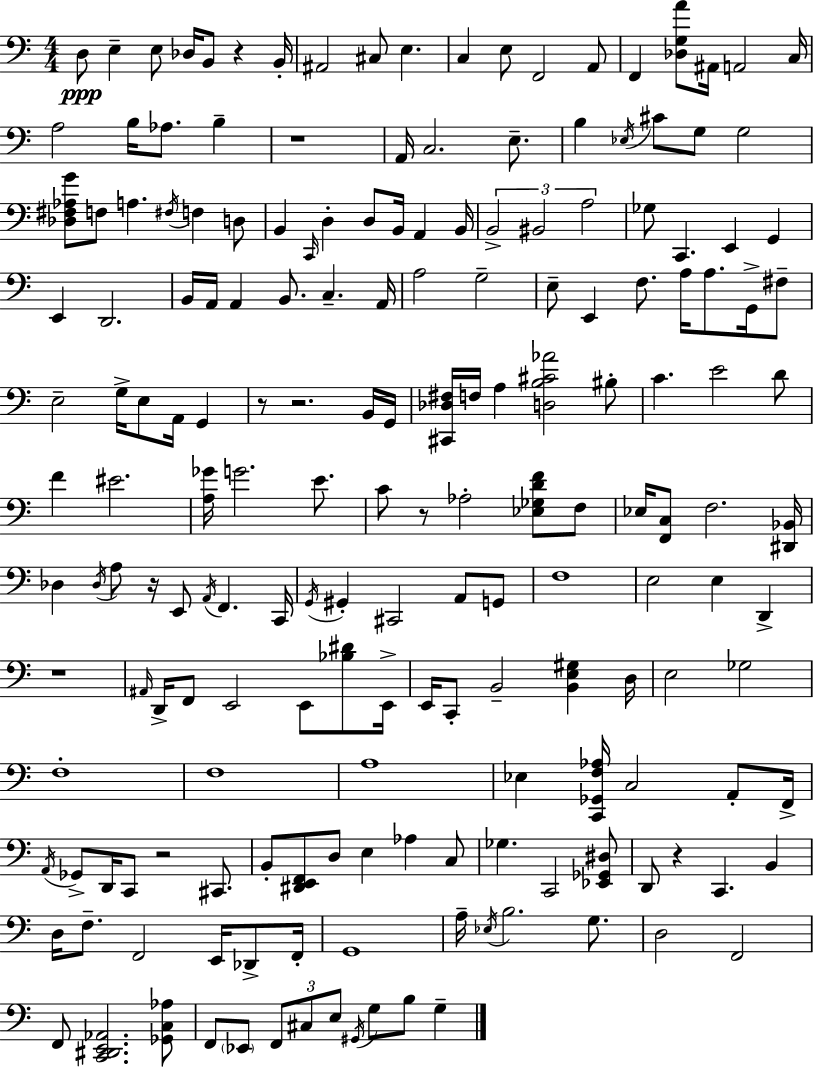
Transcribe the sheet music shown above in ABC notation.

X:1
T:
M:4/4
L:1/8
K:C clef=bass
!ppp!D, !tenuto!E,2 E, _D,/2 B,, z2 .B,,/2 | ^A,,4 ^C, E,3 | C,2 E, F,,4 A,, | F,,2 [_D,G,A] ^A,,/2 =A,,4 C,/2 |
A,4 B,/2 _A,3/2 !tenuto!B,2 | z8 | A,,/2 C,6 !tenuto!E,3/2 | B,2 {/_E,/2} ^C G, G,4 |
[_D,^F,_A,G] =F, =A,3 {/^F,/2} =F,2 =D, | B,,2 {C,,/2} .D,2 D, B,,/2 A,,2 B,,/2 | (3!accent!B,,4 ^B,,4 A,4 | _G, C,,3 E,,2 =G,,2 |
E,,2 D,,6 | B,,/2 A,,/2 A,,2 B,,3/2 !tenuto!C,3 A,,/2 | A,4 !tenuto!G,4 | !tenuto!E, E,,2 F,3/2 A,/2 A,3/2 !accent!G,,/2 !tenuto!^F, |
!tenuto!E,4 !accent!G,/2 E, A,,/2 G,,2 | z z6 B,,/2 G,,/2 | [^C,,_D,^F,]/2 =F,/2 A,2 [=D,B,^C_A]4 .^B, | C3 E4 D |
F2 ^E6 | [A,_G]/2 =G6 E3/2 | C z ._A,4 [_E,_G,DF] F, | _E,/2 [F,,C,] F,6 [^D,,_B,,]/2 |
_D,2 {/_D,/2} A, z/2 E,, {/A,,/2} F,,3 C,,/2 | {/G,,/2} .^G,,2 ^C,,4 A,, =G,, | F,8 | E,4 E,2 !accent!D,,2 |
z8 | {^A,,/2} !accent!D,,/2 F,, E,,4 E,, [_B,^D] !accent!E,,/2 | E,,/2 .C,, !tenuto!B,,4 [B,,E,^G,]2 D,/2 | E,4 _G,4 |
.F,8 | F,8 | A,8 | _E,2 [C,,_G,,F,_A,]/2 C,4 .=A,, !accent!F,,/2 |
{/A,,/2} !accent!_G,, D,,/2 C,, z4 ^C,,3/2 | .B,, [^D,,E,,F,,] =D, E,2 _A,2 C, | _G,3 C,,4 [_E,,_G,,^D,] | D,, z2 C,,3 B,,2 |
D,/2 !tenuto!F,3/2 F,,4 E,,/2 !accent!_D,, .F,,/2 | G,,8 | !tenuto!A,/2 {/_E,/2} B,6 G,3/2 | D,4 F,,4 |
F,, [C,,^D,,E,,_A,,]6 [_G,,C,_A,] | F,, _E,, (3F,, ^C, =E, {/^G,,/2} =G, B, !tenuto!=G,2 |]